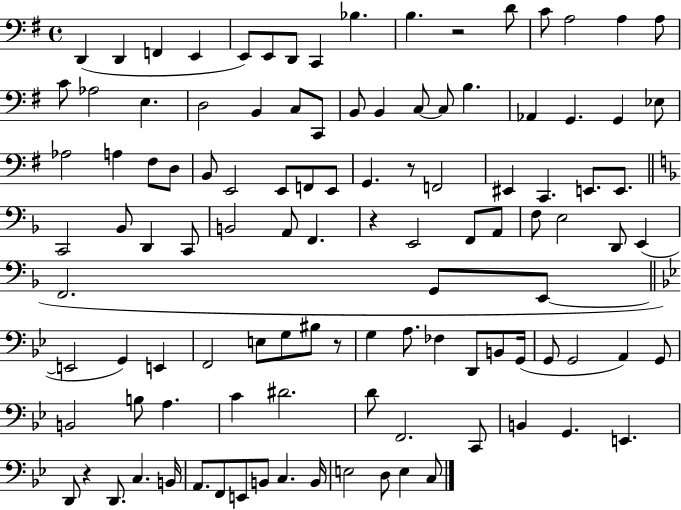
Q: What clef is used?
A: bass